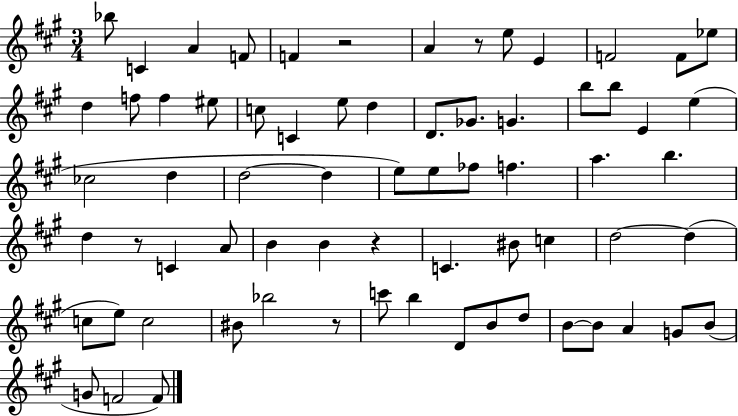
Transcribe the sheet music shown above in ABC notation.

X:1
T:
M:3/4
L:1/8
K:A
_b =C2 A2 =F | =F2 z4 | A2 z e E2 | =F4 =F _e |
d2 =f =f2 ^e | =c =C2 e d2 | D3/2 _G3/2 =G3 | b b E2 (e2 |
_c4 d2 | d4- d2 | e) e _f =f3 | a3 b3 |
d2 z =C2 A | B2 B2 z2 | =C3 ^B =c2 | d4- (d2 |
=c e) =c4 | ^B _b4 z | =c' b2 D B d | B- B A2 =G (B |
=G =F4 =F) |]